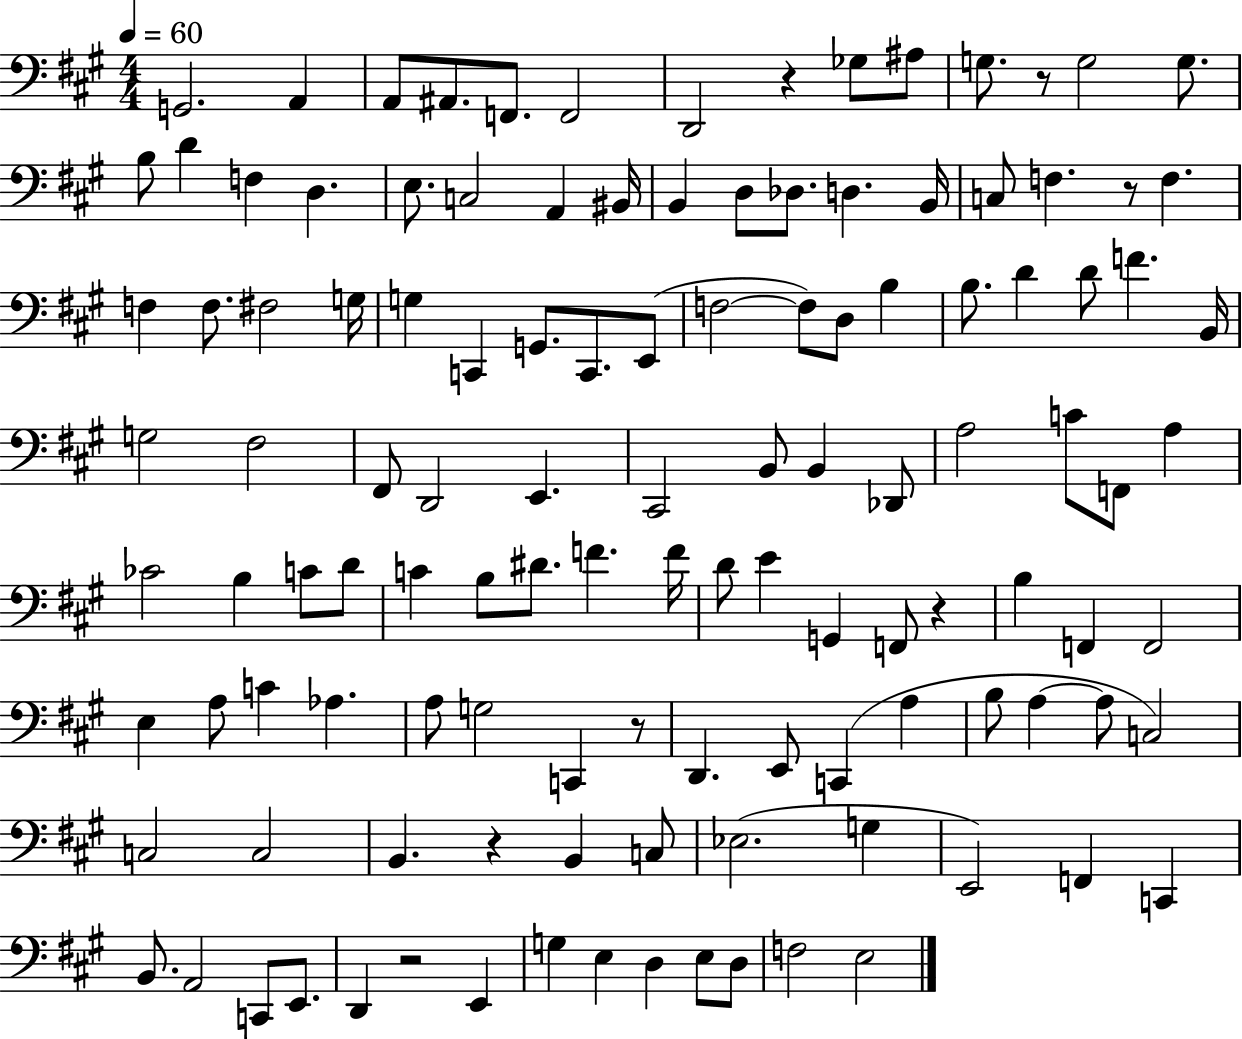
X:1
T:
M:4/4
L:1/8
Q:1/4=60
K:A clef=bass
=G,,6 A,,2 | A,, ^A,,3/2 =F,,3/2 =F,,4 | D,,4 z2 _G, ^A, | =G,3/2 z =G,4 =G,3/2 |
B, D2 =F,2 D,3 | E,3/2 =C,4 A,,2 ^B,,/2 | B,,2 D, _D,3/2 =D,3 B,,/2 | =C, =F,3 z =F,3 |
=F,2 =F,3/2 ^F,4 =G,/2 | =G,2 =C,,2 =G,,3/2 =C,,3/2 (E,, | =F,4- =F,) D, B,2 | B,3/2 D2 D =F3 B,,/2 |
=G,4 F,4 | F,, D,,4 E,,3 | C,,4 B,, B,,2 _D,, | A,4 =C =F,, A,2 |
_C4 B,2 =C D | =C2 B, ^D3/2 =F3 =F/2 | D E2 =G,,2 =F,, z2 | B,2 =F,,2 =F,,4 |
E,2 A, =C2 _A,3 | A, =G,4 =C,,2 z | D,,3 E,, (=C,,2 A,2 | B, A,2- A, =C,4) |
=C,4 =C,4 | B,,3 z2 B,,2 =C, | (_E,6 =G,2 | E,,4) =F,,2 =C,,2 |
B,,3/2 A,,4 =C,, E,,3/2 | D,,2 z4 E,,2 | =G,2 E,2 D,2 E, D, | =F,4 E,4 |]